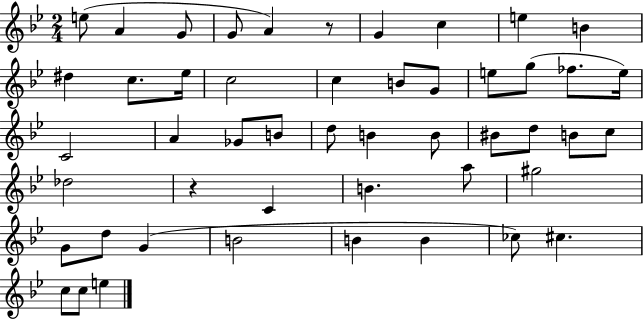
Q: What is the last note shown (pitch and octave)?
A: E5